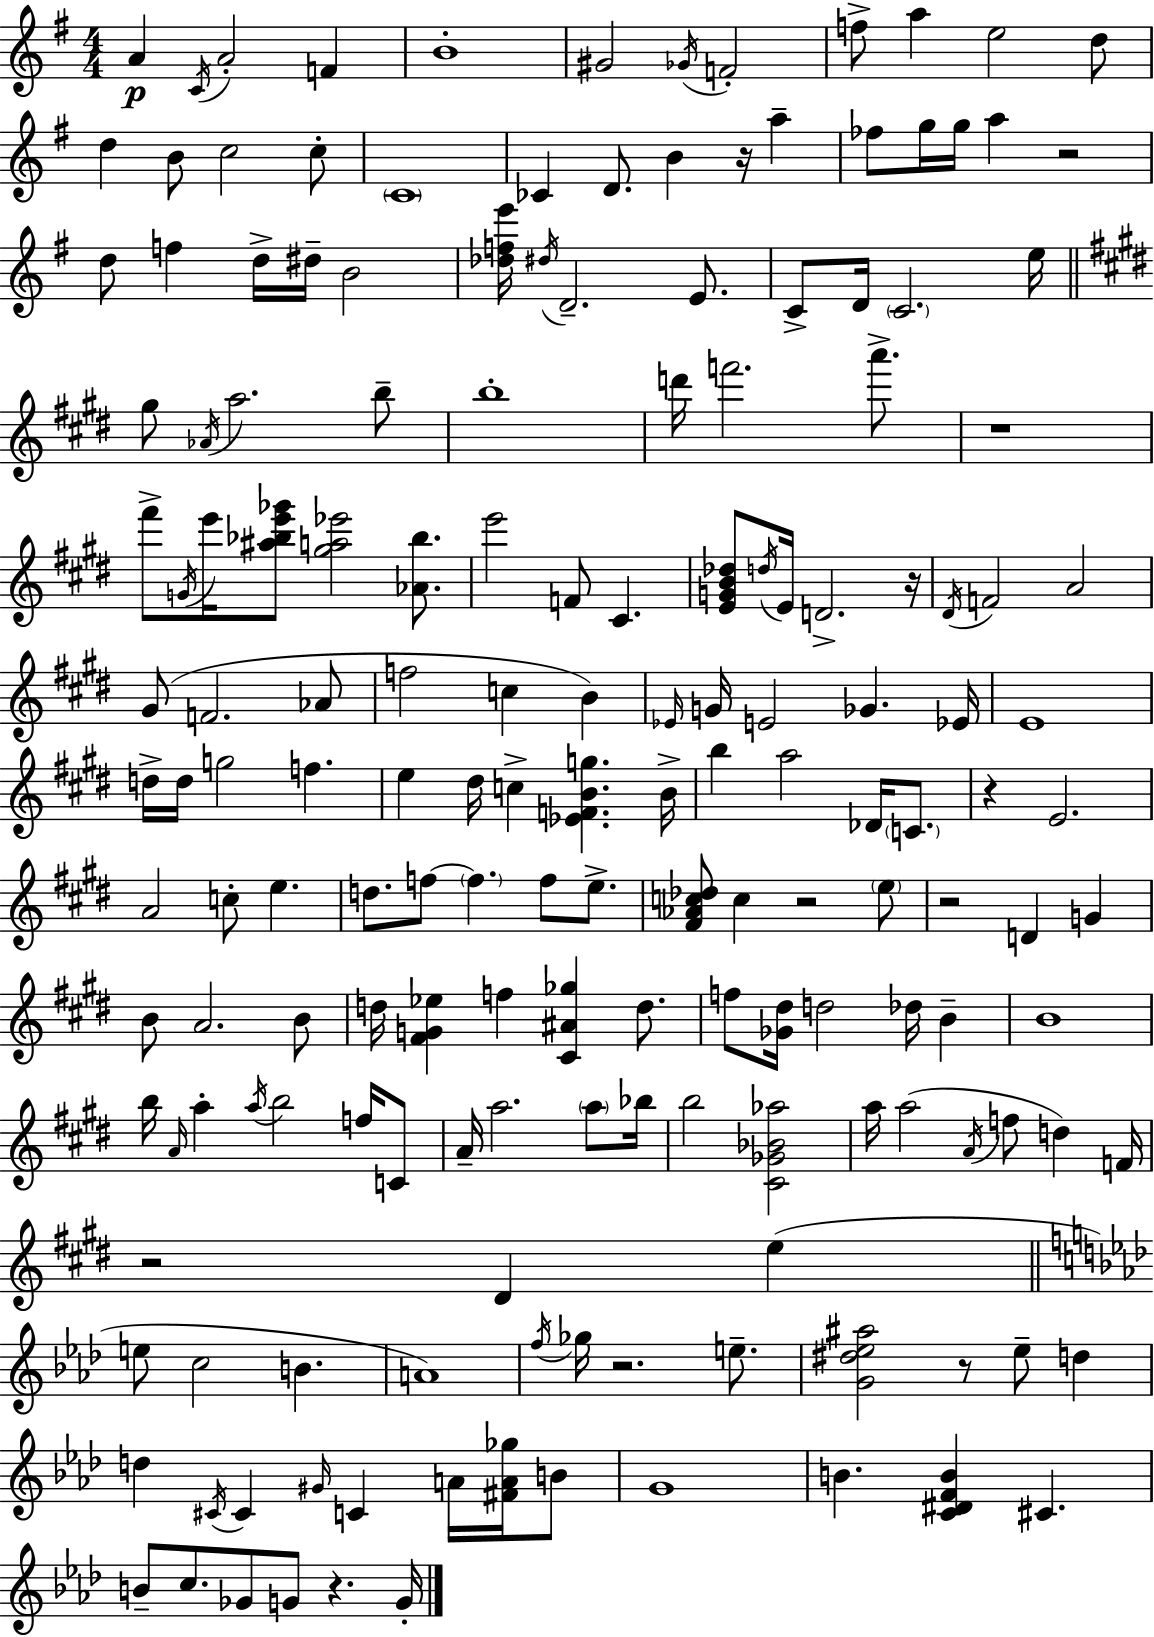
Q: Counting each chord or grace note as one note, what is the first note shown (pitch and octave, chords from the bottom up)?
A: A4